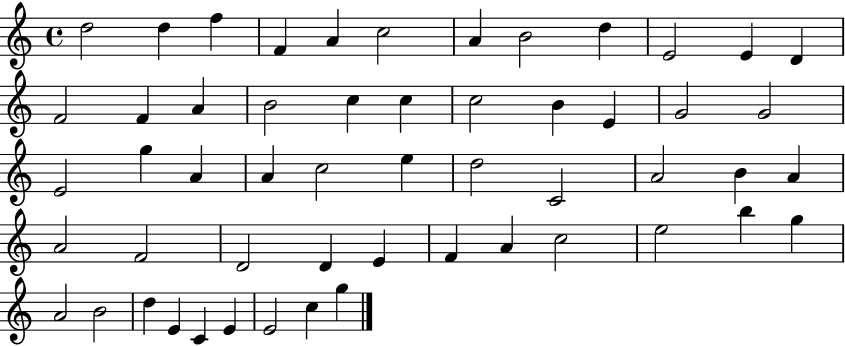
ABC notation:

X:1
T:
M:C
L:1/8
K:C
d4 d2 f2 | F2 A2 c4 | A2 B4 d2 | E4 E2 D2 |
F4 F2 A2 | B4 c2 c2 | c4 B2 E2 | G4 G4 |
E4 g2 A2 | A2 c4 e2 | d4 C4 | A4 B2 A2 |
A4 F4 | D4 D2 E2 | F2 A2 c4 | e4 b2 g2 |
A4 B4 | d2 E2 C2 E2 | E4 c2 g2 |]